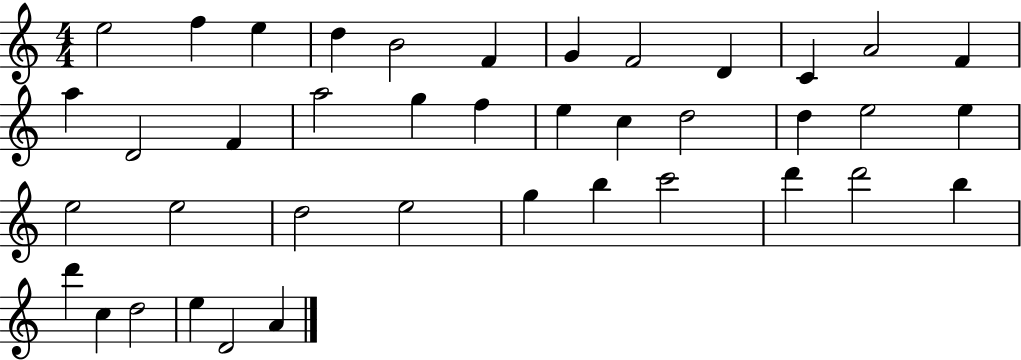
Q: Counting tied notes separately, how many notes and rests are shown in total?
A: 40